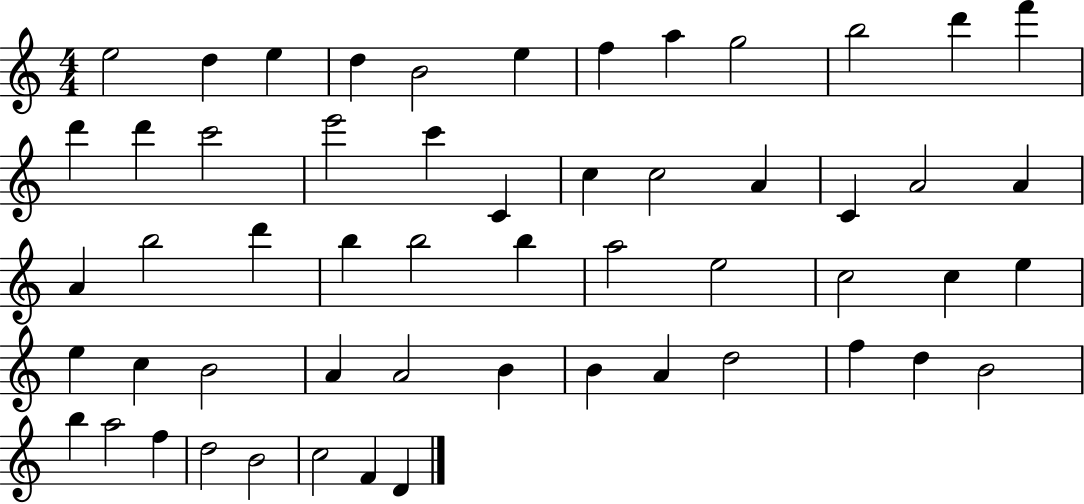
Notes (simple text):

E5/h D5/q E5/q D5/q B4/h E5/q F5/q A5/q G5/h B5/h D6/q F6/q D6/q D6/q C6/h E6/h C6/q C4/q C5/q C5/h A4/q C4/q A4/h A4/q A4/q B5/h D6/q B5/q B5/h B5/q A5/h E5/h C5/h C5/q E5/q E5/q C5/q B4/h A4/q A4/h B4/q B4/q A4/q D5/h F5/q D5/q B4/h B5/q A5/h F5/q D5/h B4/h C5/h F4/q D4/q